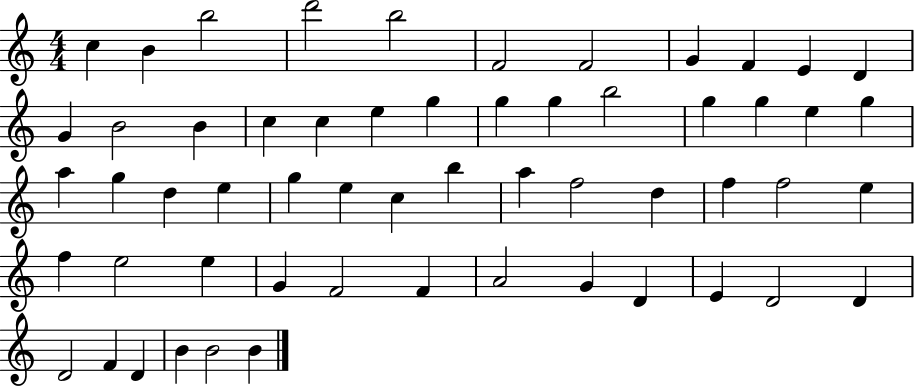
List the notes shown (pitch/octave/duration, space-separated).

C5/q B4/q B5/h D6/h B5/h F4/h F4/h G4/q F4/q E4/q D4/q G4/q B4/h B4/q C5/q C5/q E5/q G5/q G5/q G5/q B5/h G5/q G5/q E5/q G5/q A5/q G5/q D5/q E5/q G5/q E5/q C5/q B5/q A5/q F5/h D5/q F5/q F5/h E5/q F5/q E5/h E5/q G4/q F4/h F4/q A4/h G4/q D4/q E4/q D4/h D4/q D4/h F4/q D4/q B4/q B4/h B4/q